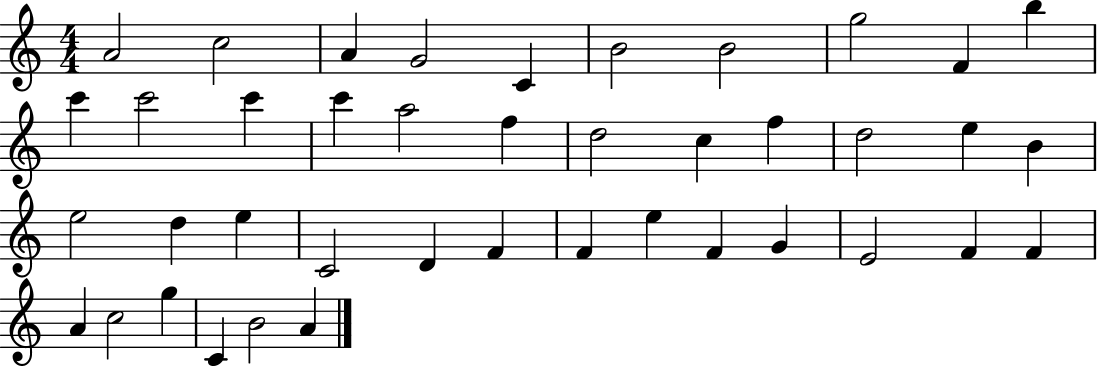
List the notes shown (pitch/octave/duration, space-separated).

A4/h C5/h A4/q G4/h C4/q B4/h B4/h G5/h F4/q B5/q C6/q C6/h C6/q C6/q A5/h F5/q D5/h C5/q F5/q D5/h E5/q B4/q E5/h D5/q E5/q C4/h D4/q F4/q F4/q E5/q F4/q G4/q E4/h F4/q F4/q A4/q C5/h G5/q C4/q B4/h A4/q